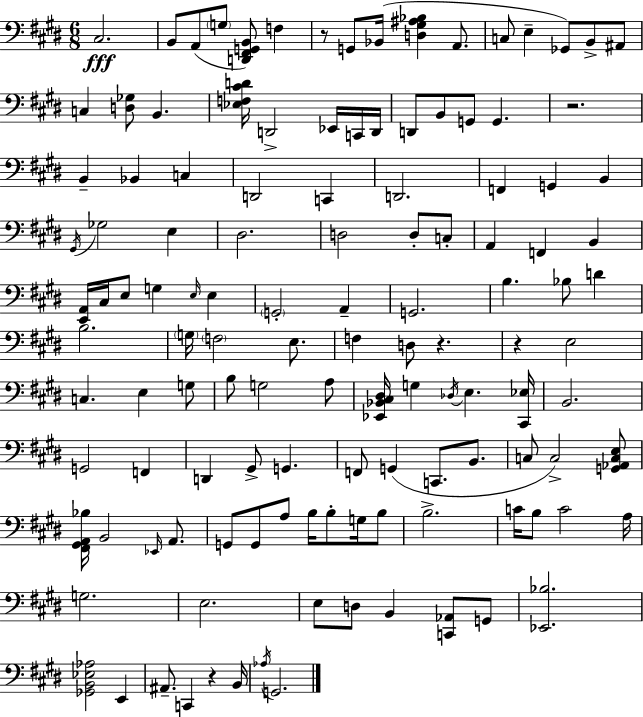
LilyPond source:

{
  \clef bass
  \numericTimeSignature
  \time 6/8
  \key e \major
  cis2.\fff | b,8 a,8( \parenthesize g8 <d, fis, g, b,>8) f4 | r8 g,8 bes,16( <d gis ais bes>4 a,8. | c8 e4-- ges,8) b,8-> ais,8 | \break c4 <d ges>8 b,4. | <ees f cis' d'>16 d,2-> ees,16 c,16 d,16 | d,8 b,8 g,8 g,4. | r2. | \break b,4-- bes,4 c4 | d,2 c,4 | d,2. | f,4 g,4 b,4 | \break \acciaccatura { gis,16 } ges2 e4 | dis2. | d2 d8-. c8-. | a,4 f,4 b,4 | \break <e, a,>16 cis16 e8 g4 \grace { e16 } e4 | \parenthesize g,2-. a,4-- | g,2. | b4. bes8 d'4 | \break b2. | \parenthesize g16 \parenthesize f2 e8. | f4 d8 r4. | r4 e2 | \break c4. e4 g8 | b8 g2 a8 | <ees, bes, cis dis>16 g4 \acciaccatura { des16 } e4. <cis, ees>16 | b,2. | \break g,2 f,4 | d,4 gis,8-> g,4. | f,8 g,4( c,8. b,8. | c8 c2->) <g, aes, c e>8 | \break <fis, gis, a, bes>16 b,2 \grace { ees,16 } a,8. | g,8 g,8 a8 b16 b8-. g16 b8 | b2.-> | c'16 b8 c'2 a16 | \break g2. | e2. | e8 d8 b,4 <c, aes,>8 g,8 | <ees, bes>2. | \break <ges, b, ees aes>2 e,4 | ais,8.-- c,4 r4 b,16 | \acciaccatura { aes16 } g,2. | \bar "|."
}